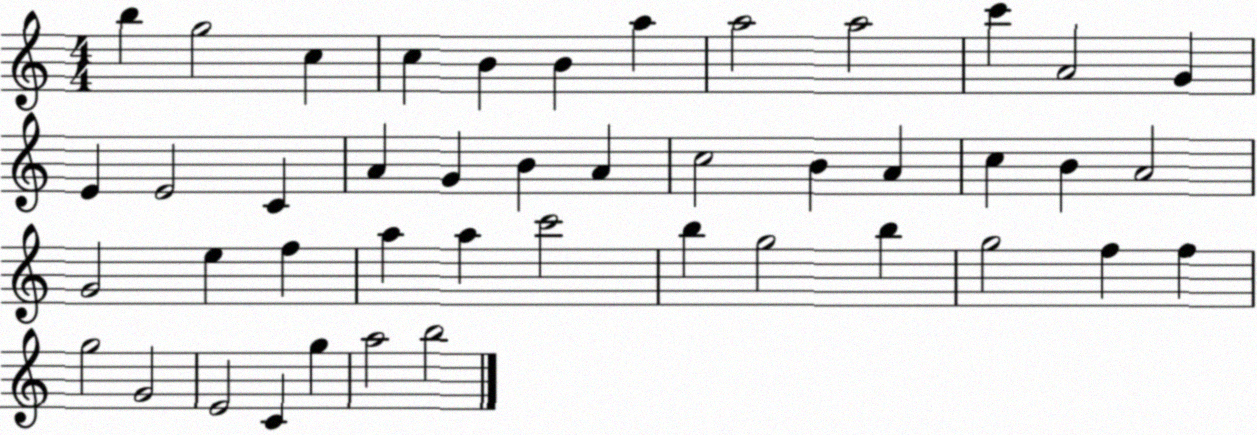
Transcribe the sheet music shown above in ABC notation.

X:1
T:
M:4/4
L:1/8
K:C
b2 g4 c2 | c2 B2 B2 a2 | a4 a4 | c'2 A4 G2 |
E2 E4 C2 | A2 G2 B2 A2 | c4 B2 A2 | c2 B2 A4 |
G4 e2 f2 | a2 a2 c'4 | b2 g4 b2 | g4 f2 f2 |
g4 G4 | E4 C2 g2 | a4 b4 |]